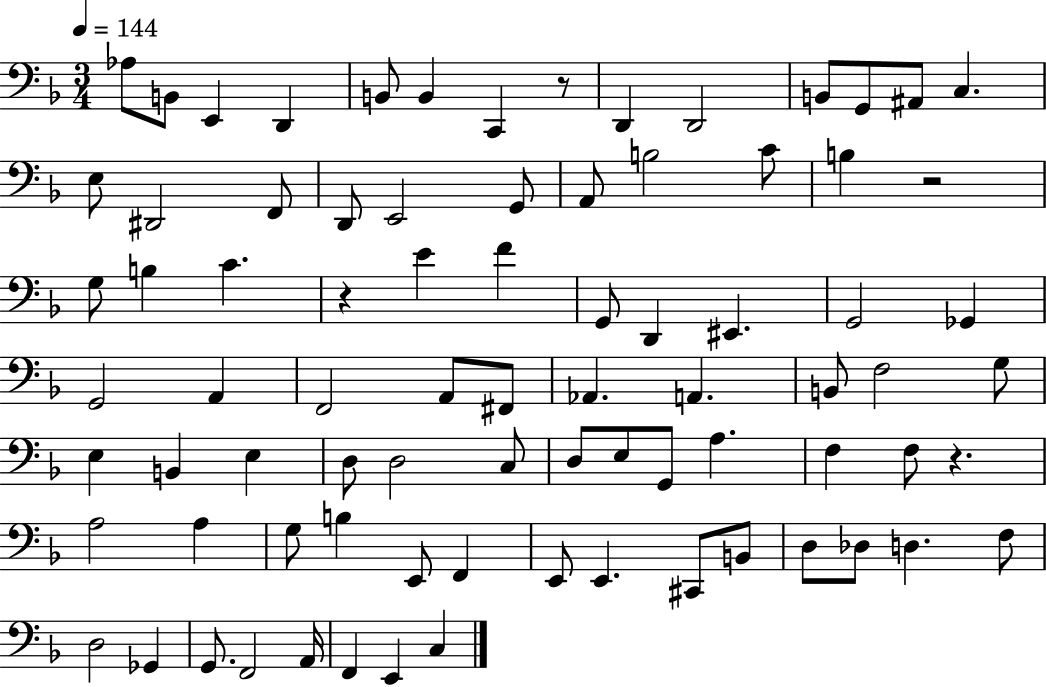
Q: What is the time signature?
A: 3/4